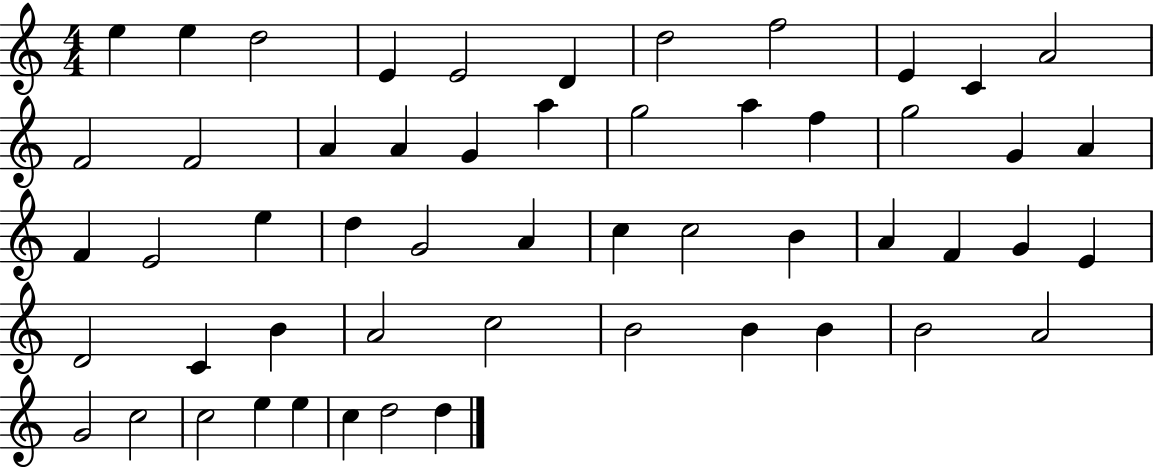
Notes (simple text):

E5/q E5/q D5/h E4/q E4/h D4/q D5/h F5/h E4/q C4/q A4/h F4/h F4/h A4/q A4/q G4/q A5/q G5/h A5/q F5/q G5/h G4/q A4/q F4/q E4/h E5/q D5/q G4/h A4/q C5/q C5/h B4/q A4/q F4/q G4/q E4/q D4/h C4/q B4/q A4/h C5/h B4/h B4/q B4/q B4/h A4/h G4/h C5/h C5/h E5/q E5/q C5/q D5/h D5/q